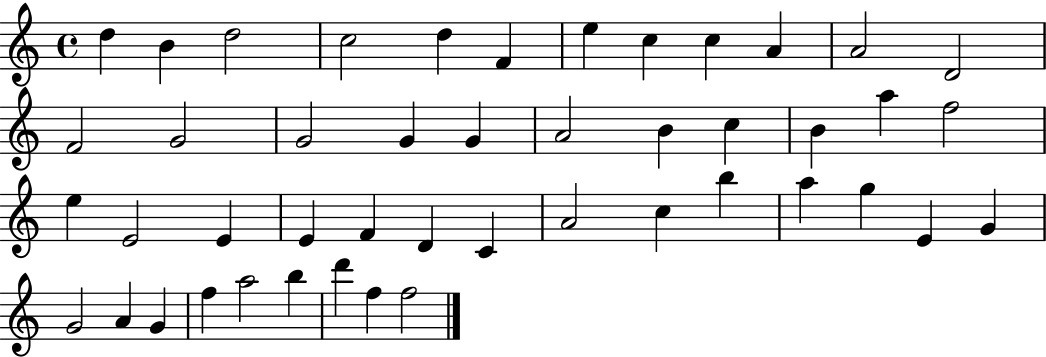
D5/q B4/q D5/h C5/h D5/q F4/q E5/q C5/q C5/q A4/q A4/h D4/h F4/h G4/h G4/h G4/q G4/q A4/h B4/q C5/q B4/q A5/q F5/h E5/q E4/h E4/q E4/q F4/q D4/q C4/q A4/h C5/q B5/q A5/q G5/q E4/q G4/q G4/h A4/q G4/q F5/q A5/h B5/q D6/q F5/q F5/h